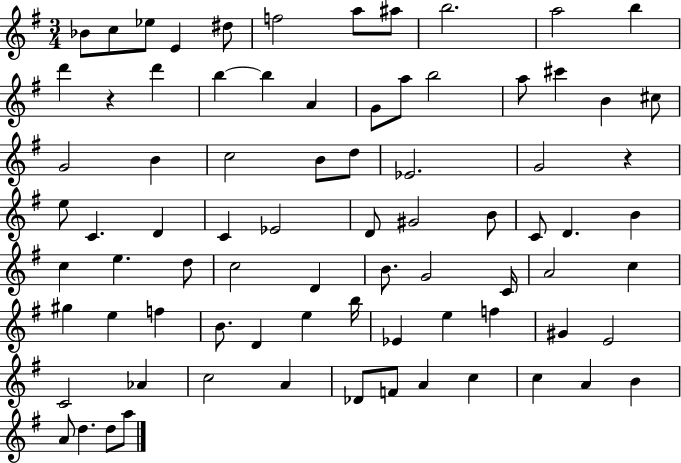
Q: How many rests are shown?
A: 2